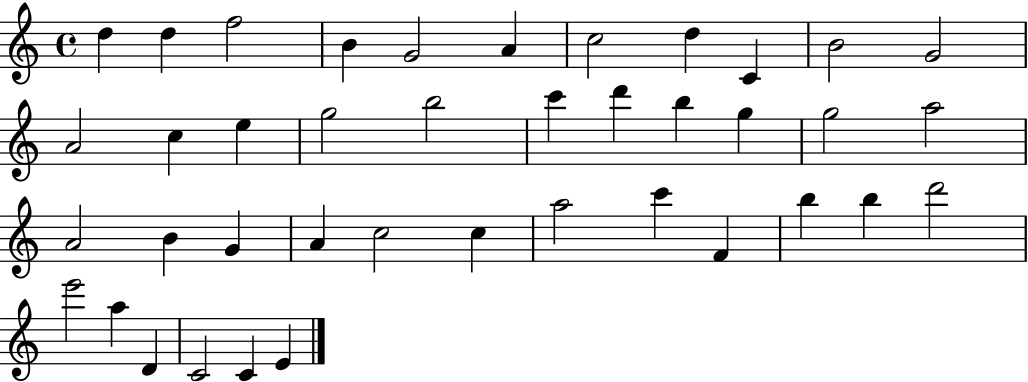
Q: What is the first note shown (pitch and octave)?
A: D5